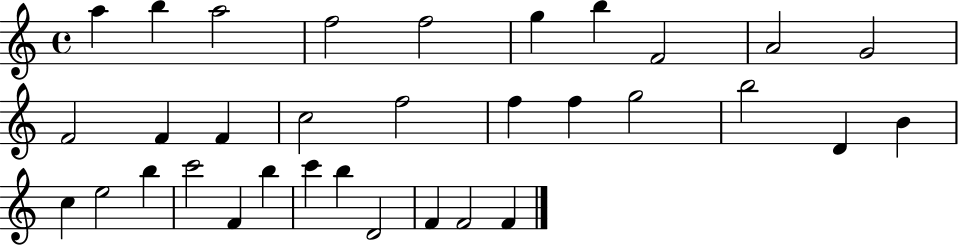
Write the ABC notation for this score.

X:1
T:
M:C
L:1/8
K:C
a2 b2 a4 | f4 f4 | g2 b2 F4 | A4 G4 |
F4 F2 F2 | c4 f4 | f2 f2 g4 | b4 D2 B2 |
c2 e4 b2 | c'4 F2 b2 | c'2 b2 D4 | F2 F4 F2 |]